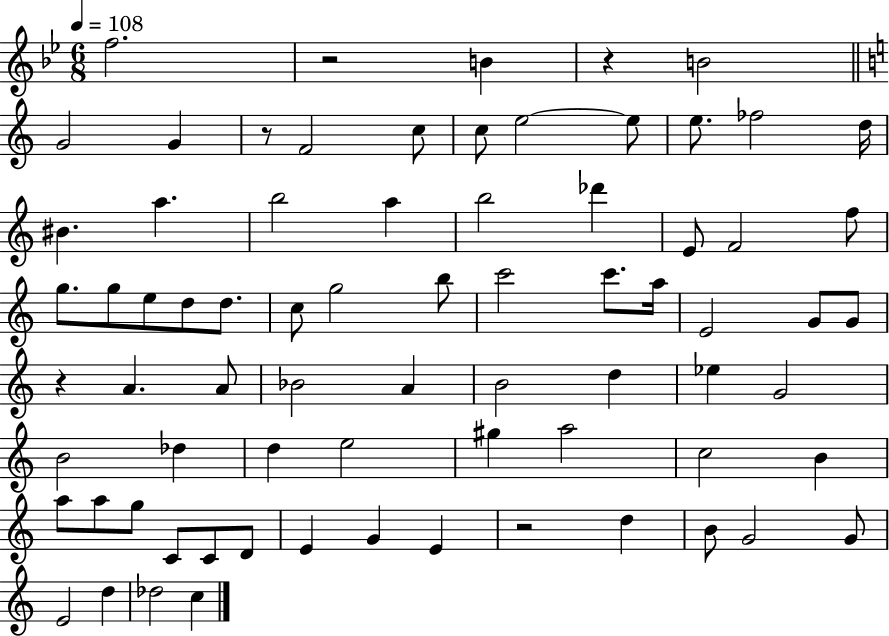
F5/h. R/h B4/q R/q B4/h G4/h G4/q R/e F4/h C5/e C5/e E5/h E5/e E5/e. Fb5/h D5/s B#4/q. A5/q. B5/h A5/q B5/h Db6/q E4/e F4/h F5/e G5/e. G5/e E5/e D5/e D5/e. C5/e G5/h B5/e C6/h C6/e. A5/s E4/h G4/e G4/e R/q A4/q. A4/e Bb4/h A4/q B4/h D5/q Eb5/q G4/h B4/h Db5/q D5/q E5/h G#5/q A5/h C5/h B4/q A5/e A5/e G5/e C4/e C4/e D4/e E4/q G4/q E4/q R/h D5/q B4/e G4/h G4/e E4/h D5/q Db5/h C5/q